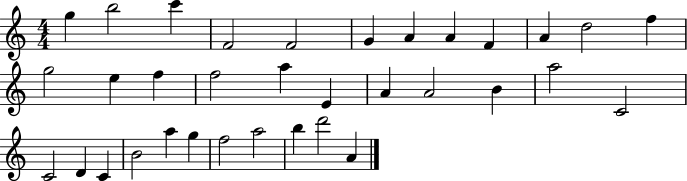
G5/q B5/h C6/q F4/h F4/h G4/q A4/q A4/q F4/q A4/q D5/h F5/q G5/h E5/q F5/q F5/h A5/q E4/q A4/q A4/h B4/q A5/h C4/h C4/h D4/q C4/q B4/h A5/q G5/q F5/h A5/h B5/q D6/h A4/q